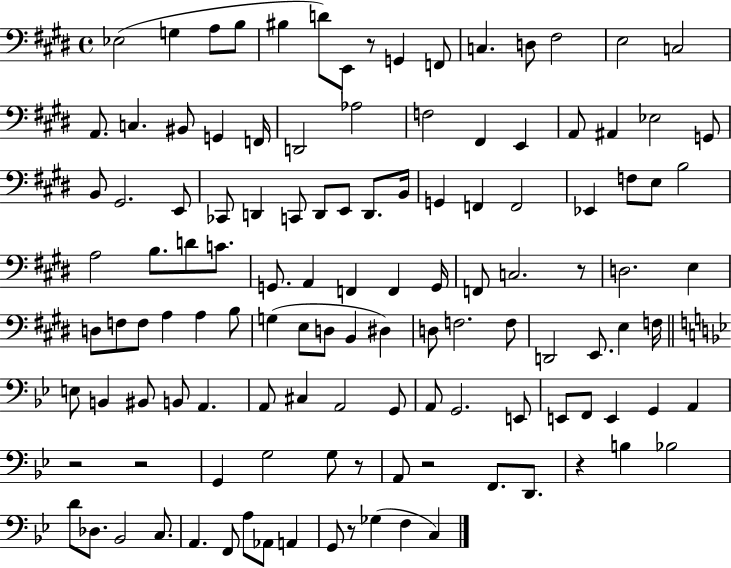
Eb3/h G3/q A3/e B3/e B#3/q D4/e E2/e R/e G2/q F2/e C3/q. D3/e F#3/h E3/h C3/h A2/e. C3/q. B#2/e G2/q F2/s D2/h Ab3/h F3/h F#2/q E2/q A2/e A#2/q Eb3/h G2/e B2/e G#2/h. E2/e Cb2/e D2/q C2/e D2/e E2/e D2/e. B2/s G2/q F2/q F2/h Eb2/q F3/e E3/e B3/h A3/h B3/e. D4/e C4/e. G2/e. A2/q F2/q F2/q G2/s F2/e C3/h. R/e D3/h. E3/q D3/e F3/e F3/e A3/q A3/q B3/e G3/q E3/e D3/e B2/q D#3/q D3/e F3/h. F3/e D2/h E2/e. E3/q F3/s E3/e B2/q B#2/e B2/e A2/q. A2/e C#3/q A2/h G2/e A2/e G2/h. E2/e E2/e F2/e E2/q G2/q A2/q R/h R/h G2/q G3/h G3/e R/e A2/e R/h F2/e. D2/e. R/q B3/q Bb3/h D4/e Db3/e. Bb2/h C3/e. A2/q. F2/e A3/e Ab2/e A2/q G2/e R/e Gb3/q F3/q C3/q